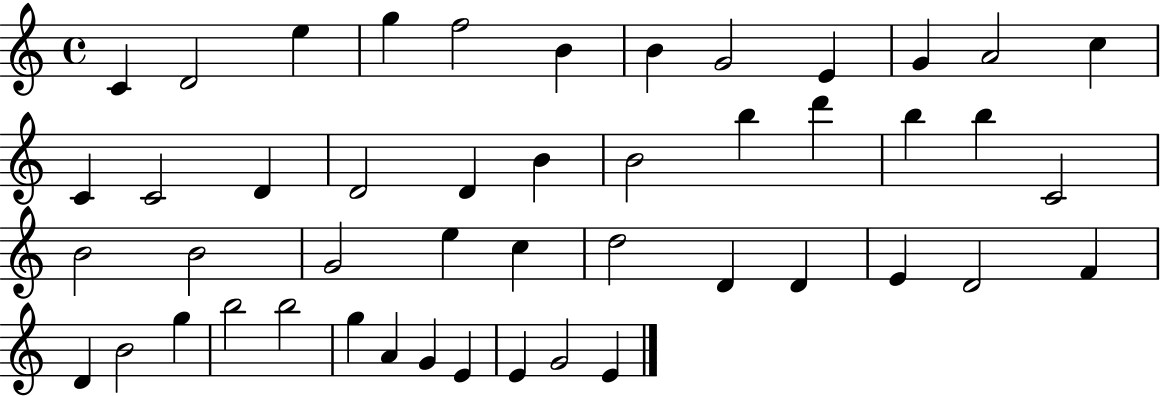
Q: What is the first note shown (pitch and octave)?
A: C4